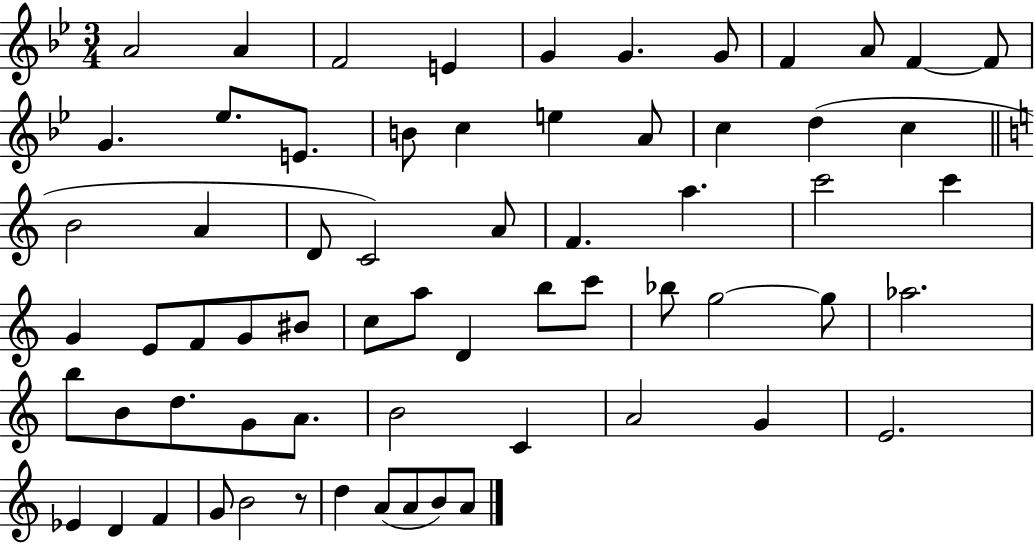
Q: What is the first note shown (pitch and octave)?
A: A4